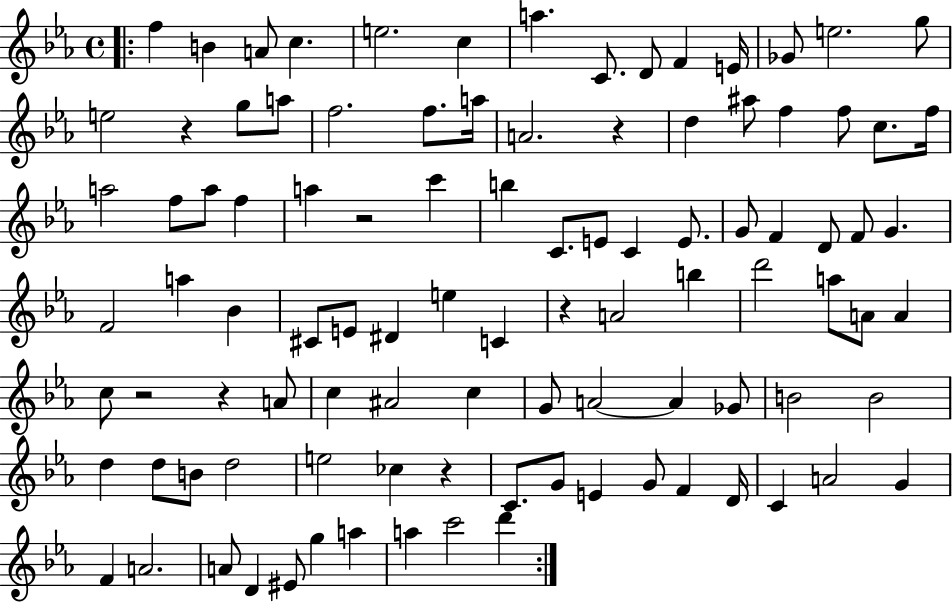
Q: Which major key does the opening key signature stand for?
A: Eb major